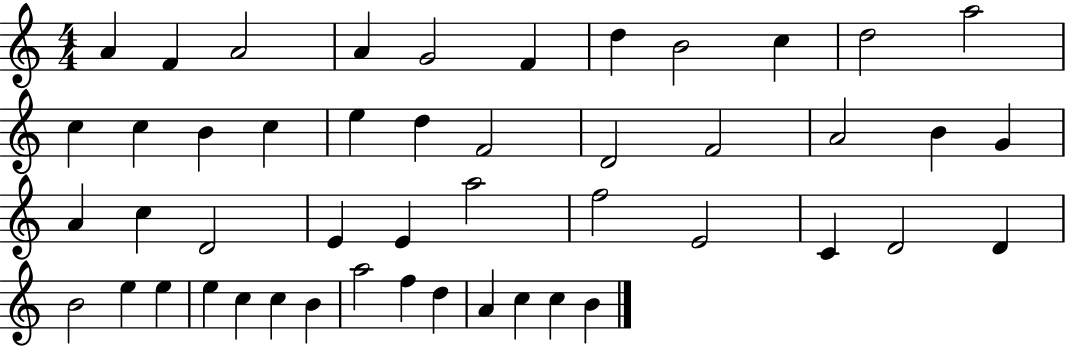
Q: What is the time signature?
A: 4/4